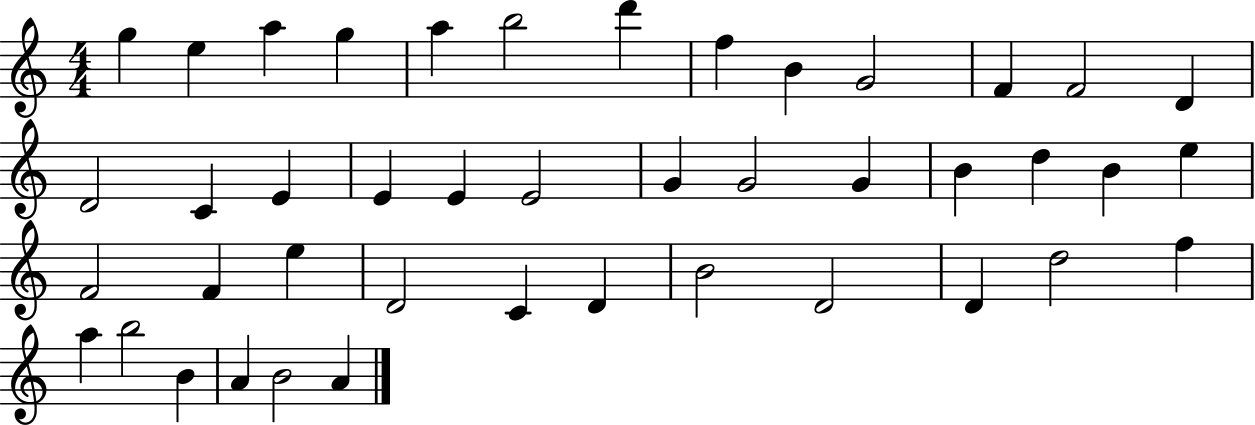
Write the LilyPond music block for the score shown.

{
  \clef treble
  \numericTimeSignature
  \time 4/4
  \key c \major
  g''4 e''4 a''4 g''4 | a''4 b''2 d'''4 | f''4 b'4 g'2 | f'4 f'2 d'4 | \break d'2 c'4 e'4 | e'4 e'4 e'2 | g'4 g'2 g'4 | b'4 d''4 b'4 e''4 | \break f'2 f'4 e''4 | d'2 c'4 d'4 | b'2 d'2 | d'4 d''2 f''4 | \break a''4 b''2 b'4 | a'4 b'2 a'4 | \bar "|."
}